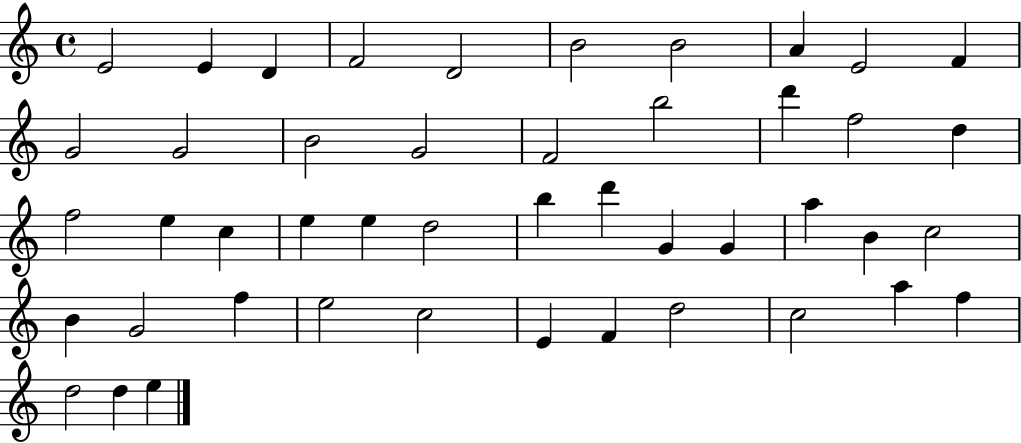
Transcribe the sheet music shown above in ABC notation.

X:1
T:
M:C
L:1/8
K:C
E4 E2 D2 | F4 D4 | B4 B4 | A2 E4 F2 |
G4 G4 | B4 G4 | F4 b4 | d'2 f4 d2 |
f4 e2 c2 | e2 e2 d4 | b2 d'2 G2 G2 | a2 B2 c4 |
B2 G4 f2 | e4 c4 | E2 F2 d4 | c4 a2 f2 |
d4 d2 e2 |]